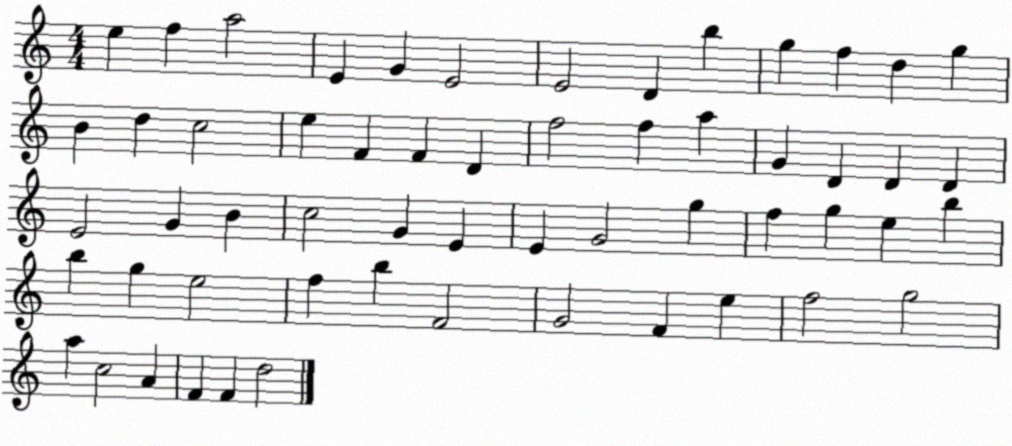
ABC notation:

X:1
T:
M:4/4
L:1/8
K:C
e2 f2 a4 | E2 G2 E4 | E4 D2 b2 | g2 f2 d2 g2 |
B2 d2 c4 | e2 F2 F2 D2 | f4 f2 a2 | G2 D2 D2 D2 |
E4 G2 B2 | c4 G2 E2 | E2 G4 g2 | f2 g2 e2 b2 |
b2 g2 e4 | f2 b2 F4 | G4 F2 e2 | f4 g4 |
a2 c4 A2 | F2 F2 d4 |]